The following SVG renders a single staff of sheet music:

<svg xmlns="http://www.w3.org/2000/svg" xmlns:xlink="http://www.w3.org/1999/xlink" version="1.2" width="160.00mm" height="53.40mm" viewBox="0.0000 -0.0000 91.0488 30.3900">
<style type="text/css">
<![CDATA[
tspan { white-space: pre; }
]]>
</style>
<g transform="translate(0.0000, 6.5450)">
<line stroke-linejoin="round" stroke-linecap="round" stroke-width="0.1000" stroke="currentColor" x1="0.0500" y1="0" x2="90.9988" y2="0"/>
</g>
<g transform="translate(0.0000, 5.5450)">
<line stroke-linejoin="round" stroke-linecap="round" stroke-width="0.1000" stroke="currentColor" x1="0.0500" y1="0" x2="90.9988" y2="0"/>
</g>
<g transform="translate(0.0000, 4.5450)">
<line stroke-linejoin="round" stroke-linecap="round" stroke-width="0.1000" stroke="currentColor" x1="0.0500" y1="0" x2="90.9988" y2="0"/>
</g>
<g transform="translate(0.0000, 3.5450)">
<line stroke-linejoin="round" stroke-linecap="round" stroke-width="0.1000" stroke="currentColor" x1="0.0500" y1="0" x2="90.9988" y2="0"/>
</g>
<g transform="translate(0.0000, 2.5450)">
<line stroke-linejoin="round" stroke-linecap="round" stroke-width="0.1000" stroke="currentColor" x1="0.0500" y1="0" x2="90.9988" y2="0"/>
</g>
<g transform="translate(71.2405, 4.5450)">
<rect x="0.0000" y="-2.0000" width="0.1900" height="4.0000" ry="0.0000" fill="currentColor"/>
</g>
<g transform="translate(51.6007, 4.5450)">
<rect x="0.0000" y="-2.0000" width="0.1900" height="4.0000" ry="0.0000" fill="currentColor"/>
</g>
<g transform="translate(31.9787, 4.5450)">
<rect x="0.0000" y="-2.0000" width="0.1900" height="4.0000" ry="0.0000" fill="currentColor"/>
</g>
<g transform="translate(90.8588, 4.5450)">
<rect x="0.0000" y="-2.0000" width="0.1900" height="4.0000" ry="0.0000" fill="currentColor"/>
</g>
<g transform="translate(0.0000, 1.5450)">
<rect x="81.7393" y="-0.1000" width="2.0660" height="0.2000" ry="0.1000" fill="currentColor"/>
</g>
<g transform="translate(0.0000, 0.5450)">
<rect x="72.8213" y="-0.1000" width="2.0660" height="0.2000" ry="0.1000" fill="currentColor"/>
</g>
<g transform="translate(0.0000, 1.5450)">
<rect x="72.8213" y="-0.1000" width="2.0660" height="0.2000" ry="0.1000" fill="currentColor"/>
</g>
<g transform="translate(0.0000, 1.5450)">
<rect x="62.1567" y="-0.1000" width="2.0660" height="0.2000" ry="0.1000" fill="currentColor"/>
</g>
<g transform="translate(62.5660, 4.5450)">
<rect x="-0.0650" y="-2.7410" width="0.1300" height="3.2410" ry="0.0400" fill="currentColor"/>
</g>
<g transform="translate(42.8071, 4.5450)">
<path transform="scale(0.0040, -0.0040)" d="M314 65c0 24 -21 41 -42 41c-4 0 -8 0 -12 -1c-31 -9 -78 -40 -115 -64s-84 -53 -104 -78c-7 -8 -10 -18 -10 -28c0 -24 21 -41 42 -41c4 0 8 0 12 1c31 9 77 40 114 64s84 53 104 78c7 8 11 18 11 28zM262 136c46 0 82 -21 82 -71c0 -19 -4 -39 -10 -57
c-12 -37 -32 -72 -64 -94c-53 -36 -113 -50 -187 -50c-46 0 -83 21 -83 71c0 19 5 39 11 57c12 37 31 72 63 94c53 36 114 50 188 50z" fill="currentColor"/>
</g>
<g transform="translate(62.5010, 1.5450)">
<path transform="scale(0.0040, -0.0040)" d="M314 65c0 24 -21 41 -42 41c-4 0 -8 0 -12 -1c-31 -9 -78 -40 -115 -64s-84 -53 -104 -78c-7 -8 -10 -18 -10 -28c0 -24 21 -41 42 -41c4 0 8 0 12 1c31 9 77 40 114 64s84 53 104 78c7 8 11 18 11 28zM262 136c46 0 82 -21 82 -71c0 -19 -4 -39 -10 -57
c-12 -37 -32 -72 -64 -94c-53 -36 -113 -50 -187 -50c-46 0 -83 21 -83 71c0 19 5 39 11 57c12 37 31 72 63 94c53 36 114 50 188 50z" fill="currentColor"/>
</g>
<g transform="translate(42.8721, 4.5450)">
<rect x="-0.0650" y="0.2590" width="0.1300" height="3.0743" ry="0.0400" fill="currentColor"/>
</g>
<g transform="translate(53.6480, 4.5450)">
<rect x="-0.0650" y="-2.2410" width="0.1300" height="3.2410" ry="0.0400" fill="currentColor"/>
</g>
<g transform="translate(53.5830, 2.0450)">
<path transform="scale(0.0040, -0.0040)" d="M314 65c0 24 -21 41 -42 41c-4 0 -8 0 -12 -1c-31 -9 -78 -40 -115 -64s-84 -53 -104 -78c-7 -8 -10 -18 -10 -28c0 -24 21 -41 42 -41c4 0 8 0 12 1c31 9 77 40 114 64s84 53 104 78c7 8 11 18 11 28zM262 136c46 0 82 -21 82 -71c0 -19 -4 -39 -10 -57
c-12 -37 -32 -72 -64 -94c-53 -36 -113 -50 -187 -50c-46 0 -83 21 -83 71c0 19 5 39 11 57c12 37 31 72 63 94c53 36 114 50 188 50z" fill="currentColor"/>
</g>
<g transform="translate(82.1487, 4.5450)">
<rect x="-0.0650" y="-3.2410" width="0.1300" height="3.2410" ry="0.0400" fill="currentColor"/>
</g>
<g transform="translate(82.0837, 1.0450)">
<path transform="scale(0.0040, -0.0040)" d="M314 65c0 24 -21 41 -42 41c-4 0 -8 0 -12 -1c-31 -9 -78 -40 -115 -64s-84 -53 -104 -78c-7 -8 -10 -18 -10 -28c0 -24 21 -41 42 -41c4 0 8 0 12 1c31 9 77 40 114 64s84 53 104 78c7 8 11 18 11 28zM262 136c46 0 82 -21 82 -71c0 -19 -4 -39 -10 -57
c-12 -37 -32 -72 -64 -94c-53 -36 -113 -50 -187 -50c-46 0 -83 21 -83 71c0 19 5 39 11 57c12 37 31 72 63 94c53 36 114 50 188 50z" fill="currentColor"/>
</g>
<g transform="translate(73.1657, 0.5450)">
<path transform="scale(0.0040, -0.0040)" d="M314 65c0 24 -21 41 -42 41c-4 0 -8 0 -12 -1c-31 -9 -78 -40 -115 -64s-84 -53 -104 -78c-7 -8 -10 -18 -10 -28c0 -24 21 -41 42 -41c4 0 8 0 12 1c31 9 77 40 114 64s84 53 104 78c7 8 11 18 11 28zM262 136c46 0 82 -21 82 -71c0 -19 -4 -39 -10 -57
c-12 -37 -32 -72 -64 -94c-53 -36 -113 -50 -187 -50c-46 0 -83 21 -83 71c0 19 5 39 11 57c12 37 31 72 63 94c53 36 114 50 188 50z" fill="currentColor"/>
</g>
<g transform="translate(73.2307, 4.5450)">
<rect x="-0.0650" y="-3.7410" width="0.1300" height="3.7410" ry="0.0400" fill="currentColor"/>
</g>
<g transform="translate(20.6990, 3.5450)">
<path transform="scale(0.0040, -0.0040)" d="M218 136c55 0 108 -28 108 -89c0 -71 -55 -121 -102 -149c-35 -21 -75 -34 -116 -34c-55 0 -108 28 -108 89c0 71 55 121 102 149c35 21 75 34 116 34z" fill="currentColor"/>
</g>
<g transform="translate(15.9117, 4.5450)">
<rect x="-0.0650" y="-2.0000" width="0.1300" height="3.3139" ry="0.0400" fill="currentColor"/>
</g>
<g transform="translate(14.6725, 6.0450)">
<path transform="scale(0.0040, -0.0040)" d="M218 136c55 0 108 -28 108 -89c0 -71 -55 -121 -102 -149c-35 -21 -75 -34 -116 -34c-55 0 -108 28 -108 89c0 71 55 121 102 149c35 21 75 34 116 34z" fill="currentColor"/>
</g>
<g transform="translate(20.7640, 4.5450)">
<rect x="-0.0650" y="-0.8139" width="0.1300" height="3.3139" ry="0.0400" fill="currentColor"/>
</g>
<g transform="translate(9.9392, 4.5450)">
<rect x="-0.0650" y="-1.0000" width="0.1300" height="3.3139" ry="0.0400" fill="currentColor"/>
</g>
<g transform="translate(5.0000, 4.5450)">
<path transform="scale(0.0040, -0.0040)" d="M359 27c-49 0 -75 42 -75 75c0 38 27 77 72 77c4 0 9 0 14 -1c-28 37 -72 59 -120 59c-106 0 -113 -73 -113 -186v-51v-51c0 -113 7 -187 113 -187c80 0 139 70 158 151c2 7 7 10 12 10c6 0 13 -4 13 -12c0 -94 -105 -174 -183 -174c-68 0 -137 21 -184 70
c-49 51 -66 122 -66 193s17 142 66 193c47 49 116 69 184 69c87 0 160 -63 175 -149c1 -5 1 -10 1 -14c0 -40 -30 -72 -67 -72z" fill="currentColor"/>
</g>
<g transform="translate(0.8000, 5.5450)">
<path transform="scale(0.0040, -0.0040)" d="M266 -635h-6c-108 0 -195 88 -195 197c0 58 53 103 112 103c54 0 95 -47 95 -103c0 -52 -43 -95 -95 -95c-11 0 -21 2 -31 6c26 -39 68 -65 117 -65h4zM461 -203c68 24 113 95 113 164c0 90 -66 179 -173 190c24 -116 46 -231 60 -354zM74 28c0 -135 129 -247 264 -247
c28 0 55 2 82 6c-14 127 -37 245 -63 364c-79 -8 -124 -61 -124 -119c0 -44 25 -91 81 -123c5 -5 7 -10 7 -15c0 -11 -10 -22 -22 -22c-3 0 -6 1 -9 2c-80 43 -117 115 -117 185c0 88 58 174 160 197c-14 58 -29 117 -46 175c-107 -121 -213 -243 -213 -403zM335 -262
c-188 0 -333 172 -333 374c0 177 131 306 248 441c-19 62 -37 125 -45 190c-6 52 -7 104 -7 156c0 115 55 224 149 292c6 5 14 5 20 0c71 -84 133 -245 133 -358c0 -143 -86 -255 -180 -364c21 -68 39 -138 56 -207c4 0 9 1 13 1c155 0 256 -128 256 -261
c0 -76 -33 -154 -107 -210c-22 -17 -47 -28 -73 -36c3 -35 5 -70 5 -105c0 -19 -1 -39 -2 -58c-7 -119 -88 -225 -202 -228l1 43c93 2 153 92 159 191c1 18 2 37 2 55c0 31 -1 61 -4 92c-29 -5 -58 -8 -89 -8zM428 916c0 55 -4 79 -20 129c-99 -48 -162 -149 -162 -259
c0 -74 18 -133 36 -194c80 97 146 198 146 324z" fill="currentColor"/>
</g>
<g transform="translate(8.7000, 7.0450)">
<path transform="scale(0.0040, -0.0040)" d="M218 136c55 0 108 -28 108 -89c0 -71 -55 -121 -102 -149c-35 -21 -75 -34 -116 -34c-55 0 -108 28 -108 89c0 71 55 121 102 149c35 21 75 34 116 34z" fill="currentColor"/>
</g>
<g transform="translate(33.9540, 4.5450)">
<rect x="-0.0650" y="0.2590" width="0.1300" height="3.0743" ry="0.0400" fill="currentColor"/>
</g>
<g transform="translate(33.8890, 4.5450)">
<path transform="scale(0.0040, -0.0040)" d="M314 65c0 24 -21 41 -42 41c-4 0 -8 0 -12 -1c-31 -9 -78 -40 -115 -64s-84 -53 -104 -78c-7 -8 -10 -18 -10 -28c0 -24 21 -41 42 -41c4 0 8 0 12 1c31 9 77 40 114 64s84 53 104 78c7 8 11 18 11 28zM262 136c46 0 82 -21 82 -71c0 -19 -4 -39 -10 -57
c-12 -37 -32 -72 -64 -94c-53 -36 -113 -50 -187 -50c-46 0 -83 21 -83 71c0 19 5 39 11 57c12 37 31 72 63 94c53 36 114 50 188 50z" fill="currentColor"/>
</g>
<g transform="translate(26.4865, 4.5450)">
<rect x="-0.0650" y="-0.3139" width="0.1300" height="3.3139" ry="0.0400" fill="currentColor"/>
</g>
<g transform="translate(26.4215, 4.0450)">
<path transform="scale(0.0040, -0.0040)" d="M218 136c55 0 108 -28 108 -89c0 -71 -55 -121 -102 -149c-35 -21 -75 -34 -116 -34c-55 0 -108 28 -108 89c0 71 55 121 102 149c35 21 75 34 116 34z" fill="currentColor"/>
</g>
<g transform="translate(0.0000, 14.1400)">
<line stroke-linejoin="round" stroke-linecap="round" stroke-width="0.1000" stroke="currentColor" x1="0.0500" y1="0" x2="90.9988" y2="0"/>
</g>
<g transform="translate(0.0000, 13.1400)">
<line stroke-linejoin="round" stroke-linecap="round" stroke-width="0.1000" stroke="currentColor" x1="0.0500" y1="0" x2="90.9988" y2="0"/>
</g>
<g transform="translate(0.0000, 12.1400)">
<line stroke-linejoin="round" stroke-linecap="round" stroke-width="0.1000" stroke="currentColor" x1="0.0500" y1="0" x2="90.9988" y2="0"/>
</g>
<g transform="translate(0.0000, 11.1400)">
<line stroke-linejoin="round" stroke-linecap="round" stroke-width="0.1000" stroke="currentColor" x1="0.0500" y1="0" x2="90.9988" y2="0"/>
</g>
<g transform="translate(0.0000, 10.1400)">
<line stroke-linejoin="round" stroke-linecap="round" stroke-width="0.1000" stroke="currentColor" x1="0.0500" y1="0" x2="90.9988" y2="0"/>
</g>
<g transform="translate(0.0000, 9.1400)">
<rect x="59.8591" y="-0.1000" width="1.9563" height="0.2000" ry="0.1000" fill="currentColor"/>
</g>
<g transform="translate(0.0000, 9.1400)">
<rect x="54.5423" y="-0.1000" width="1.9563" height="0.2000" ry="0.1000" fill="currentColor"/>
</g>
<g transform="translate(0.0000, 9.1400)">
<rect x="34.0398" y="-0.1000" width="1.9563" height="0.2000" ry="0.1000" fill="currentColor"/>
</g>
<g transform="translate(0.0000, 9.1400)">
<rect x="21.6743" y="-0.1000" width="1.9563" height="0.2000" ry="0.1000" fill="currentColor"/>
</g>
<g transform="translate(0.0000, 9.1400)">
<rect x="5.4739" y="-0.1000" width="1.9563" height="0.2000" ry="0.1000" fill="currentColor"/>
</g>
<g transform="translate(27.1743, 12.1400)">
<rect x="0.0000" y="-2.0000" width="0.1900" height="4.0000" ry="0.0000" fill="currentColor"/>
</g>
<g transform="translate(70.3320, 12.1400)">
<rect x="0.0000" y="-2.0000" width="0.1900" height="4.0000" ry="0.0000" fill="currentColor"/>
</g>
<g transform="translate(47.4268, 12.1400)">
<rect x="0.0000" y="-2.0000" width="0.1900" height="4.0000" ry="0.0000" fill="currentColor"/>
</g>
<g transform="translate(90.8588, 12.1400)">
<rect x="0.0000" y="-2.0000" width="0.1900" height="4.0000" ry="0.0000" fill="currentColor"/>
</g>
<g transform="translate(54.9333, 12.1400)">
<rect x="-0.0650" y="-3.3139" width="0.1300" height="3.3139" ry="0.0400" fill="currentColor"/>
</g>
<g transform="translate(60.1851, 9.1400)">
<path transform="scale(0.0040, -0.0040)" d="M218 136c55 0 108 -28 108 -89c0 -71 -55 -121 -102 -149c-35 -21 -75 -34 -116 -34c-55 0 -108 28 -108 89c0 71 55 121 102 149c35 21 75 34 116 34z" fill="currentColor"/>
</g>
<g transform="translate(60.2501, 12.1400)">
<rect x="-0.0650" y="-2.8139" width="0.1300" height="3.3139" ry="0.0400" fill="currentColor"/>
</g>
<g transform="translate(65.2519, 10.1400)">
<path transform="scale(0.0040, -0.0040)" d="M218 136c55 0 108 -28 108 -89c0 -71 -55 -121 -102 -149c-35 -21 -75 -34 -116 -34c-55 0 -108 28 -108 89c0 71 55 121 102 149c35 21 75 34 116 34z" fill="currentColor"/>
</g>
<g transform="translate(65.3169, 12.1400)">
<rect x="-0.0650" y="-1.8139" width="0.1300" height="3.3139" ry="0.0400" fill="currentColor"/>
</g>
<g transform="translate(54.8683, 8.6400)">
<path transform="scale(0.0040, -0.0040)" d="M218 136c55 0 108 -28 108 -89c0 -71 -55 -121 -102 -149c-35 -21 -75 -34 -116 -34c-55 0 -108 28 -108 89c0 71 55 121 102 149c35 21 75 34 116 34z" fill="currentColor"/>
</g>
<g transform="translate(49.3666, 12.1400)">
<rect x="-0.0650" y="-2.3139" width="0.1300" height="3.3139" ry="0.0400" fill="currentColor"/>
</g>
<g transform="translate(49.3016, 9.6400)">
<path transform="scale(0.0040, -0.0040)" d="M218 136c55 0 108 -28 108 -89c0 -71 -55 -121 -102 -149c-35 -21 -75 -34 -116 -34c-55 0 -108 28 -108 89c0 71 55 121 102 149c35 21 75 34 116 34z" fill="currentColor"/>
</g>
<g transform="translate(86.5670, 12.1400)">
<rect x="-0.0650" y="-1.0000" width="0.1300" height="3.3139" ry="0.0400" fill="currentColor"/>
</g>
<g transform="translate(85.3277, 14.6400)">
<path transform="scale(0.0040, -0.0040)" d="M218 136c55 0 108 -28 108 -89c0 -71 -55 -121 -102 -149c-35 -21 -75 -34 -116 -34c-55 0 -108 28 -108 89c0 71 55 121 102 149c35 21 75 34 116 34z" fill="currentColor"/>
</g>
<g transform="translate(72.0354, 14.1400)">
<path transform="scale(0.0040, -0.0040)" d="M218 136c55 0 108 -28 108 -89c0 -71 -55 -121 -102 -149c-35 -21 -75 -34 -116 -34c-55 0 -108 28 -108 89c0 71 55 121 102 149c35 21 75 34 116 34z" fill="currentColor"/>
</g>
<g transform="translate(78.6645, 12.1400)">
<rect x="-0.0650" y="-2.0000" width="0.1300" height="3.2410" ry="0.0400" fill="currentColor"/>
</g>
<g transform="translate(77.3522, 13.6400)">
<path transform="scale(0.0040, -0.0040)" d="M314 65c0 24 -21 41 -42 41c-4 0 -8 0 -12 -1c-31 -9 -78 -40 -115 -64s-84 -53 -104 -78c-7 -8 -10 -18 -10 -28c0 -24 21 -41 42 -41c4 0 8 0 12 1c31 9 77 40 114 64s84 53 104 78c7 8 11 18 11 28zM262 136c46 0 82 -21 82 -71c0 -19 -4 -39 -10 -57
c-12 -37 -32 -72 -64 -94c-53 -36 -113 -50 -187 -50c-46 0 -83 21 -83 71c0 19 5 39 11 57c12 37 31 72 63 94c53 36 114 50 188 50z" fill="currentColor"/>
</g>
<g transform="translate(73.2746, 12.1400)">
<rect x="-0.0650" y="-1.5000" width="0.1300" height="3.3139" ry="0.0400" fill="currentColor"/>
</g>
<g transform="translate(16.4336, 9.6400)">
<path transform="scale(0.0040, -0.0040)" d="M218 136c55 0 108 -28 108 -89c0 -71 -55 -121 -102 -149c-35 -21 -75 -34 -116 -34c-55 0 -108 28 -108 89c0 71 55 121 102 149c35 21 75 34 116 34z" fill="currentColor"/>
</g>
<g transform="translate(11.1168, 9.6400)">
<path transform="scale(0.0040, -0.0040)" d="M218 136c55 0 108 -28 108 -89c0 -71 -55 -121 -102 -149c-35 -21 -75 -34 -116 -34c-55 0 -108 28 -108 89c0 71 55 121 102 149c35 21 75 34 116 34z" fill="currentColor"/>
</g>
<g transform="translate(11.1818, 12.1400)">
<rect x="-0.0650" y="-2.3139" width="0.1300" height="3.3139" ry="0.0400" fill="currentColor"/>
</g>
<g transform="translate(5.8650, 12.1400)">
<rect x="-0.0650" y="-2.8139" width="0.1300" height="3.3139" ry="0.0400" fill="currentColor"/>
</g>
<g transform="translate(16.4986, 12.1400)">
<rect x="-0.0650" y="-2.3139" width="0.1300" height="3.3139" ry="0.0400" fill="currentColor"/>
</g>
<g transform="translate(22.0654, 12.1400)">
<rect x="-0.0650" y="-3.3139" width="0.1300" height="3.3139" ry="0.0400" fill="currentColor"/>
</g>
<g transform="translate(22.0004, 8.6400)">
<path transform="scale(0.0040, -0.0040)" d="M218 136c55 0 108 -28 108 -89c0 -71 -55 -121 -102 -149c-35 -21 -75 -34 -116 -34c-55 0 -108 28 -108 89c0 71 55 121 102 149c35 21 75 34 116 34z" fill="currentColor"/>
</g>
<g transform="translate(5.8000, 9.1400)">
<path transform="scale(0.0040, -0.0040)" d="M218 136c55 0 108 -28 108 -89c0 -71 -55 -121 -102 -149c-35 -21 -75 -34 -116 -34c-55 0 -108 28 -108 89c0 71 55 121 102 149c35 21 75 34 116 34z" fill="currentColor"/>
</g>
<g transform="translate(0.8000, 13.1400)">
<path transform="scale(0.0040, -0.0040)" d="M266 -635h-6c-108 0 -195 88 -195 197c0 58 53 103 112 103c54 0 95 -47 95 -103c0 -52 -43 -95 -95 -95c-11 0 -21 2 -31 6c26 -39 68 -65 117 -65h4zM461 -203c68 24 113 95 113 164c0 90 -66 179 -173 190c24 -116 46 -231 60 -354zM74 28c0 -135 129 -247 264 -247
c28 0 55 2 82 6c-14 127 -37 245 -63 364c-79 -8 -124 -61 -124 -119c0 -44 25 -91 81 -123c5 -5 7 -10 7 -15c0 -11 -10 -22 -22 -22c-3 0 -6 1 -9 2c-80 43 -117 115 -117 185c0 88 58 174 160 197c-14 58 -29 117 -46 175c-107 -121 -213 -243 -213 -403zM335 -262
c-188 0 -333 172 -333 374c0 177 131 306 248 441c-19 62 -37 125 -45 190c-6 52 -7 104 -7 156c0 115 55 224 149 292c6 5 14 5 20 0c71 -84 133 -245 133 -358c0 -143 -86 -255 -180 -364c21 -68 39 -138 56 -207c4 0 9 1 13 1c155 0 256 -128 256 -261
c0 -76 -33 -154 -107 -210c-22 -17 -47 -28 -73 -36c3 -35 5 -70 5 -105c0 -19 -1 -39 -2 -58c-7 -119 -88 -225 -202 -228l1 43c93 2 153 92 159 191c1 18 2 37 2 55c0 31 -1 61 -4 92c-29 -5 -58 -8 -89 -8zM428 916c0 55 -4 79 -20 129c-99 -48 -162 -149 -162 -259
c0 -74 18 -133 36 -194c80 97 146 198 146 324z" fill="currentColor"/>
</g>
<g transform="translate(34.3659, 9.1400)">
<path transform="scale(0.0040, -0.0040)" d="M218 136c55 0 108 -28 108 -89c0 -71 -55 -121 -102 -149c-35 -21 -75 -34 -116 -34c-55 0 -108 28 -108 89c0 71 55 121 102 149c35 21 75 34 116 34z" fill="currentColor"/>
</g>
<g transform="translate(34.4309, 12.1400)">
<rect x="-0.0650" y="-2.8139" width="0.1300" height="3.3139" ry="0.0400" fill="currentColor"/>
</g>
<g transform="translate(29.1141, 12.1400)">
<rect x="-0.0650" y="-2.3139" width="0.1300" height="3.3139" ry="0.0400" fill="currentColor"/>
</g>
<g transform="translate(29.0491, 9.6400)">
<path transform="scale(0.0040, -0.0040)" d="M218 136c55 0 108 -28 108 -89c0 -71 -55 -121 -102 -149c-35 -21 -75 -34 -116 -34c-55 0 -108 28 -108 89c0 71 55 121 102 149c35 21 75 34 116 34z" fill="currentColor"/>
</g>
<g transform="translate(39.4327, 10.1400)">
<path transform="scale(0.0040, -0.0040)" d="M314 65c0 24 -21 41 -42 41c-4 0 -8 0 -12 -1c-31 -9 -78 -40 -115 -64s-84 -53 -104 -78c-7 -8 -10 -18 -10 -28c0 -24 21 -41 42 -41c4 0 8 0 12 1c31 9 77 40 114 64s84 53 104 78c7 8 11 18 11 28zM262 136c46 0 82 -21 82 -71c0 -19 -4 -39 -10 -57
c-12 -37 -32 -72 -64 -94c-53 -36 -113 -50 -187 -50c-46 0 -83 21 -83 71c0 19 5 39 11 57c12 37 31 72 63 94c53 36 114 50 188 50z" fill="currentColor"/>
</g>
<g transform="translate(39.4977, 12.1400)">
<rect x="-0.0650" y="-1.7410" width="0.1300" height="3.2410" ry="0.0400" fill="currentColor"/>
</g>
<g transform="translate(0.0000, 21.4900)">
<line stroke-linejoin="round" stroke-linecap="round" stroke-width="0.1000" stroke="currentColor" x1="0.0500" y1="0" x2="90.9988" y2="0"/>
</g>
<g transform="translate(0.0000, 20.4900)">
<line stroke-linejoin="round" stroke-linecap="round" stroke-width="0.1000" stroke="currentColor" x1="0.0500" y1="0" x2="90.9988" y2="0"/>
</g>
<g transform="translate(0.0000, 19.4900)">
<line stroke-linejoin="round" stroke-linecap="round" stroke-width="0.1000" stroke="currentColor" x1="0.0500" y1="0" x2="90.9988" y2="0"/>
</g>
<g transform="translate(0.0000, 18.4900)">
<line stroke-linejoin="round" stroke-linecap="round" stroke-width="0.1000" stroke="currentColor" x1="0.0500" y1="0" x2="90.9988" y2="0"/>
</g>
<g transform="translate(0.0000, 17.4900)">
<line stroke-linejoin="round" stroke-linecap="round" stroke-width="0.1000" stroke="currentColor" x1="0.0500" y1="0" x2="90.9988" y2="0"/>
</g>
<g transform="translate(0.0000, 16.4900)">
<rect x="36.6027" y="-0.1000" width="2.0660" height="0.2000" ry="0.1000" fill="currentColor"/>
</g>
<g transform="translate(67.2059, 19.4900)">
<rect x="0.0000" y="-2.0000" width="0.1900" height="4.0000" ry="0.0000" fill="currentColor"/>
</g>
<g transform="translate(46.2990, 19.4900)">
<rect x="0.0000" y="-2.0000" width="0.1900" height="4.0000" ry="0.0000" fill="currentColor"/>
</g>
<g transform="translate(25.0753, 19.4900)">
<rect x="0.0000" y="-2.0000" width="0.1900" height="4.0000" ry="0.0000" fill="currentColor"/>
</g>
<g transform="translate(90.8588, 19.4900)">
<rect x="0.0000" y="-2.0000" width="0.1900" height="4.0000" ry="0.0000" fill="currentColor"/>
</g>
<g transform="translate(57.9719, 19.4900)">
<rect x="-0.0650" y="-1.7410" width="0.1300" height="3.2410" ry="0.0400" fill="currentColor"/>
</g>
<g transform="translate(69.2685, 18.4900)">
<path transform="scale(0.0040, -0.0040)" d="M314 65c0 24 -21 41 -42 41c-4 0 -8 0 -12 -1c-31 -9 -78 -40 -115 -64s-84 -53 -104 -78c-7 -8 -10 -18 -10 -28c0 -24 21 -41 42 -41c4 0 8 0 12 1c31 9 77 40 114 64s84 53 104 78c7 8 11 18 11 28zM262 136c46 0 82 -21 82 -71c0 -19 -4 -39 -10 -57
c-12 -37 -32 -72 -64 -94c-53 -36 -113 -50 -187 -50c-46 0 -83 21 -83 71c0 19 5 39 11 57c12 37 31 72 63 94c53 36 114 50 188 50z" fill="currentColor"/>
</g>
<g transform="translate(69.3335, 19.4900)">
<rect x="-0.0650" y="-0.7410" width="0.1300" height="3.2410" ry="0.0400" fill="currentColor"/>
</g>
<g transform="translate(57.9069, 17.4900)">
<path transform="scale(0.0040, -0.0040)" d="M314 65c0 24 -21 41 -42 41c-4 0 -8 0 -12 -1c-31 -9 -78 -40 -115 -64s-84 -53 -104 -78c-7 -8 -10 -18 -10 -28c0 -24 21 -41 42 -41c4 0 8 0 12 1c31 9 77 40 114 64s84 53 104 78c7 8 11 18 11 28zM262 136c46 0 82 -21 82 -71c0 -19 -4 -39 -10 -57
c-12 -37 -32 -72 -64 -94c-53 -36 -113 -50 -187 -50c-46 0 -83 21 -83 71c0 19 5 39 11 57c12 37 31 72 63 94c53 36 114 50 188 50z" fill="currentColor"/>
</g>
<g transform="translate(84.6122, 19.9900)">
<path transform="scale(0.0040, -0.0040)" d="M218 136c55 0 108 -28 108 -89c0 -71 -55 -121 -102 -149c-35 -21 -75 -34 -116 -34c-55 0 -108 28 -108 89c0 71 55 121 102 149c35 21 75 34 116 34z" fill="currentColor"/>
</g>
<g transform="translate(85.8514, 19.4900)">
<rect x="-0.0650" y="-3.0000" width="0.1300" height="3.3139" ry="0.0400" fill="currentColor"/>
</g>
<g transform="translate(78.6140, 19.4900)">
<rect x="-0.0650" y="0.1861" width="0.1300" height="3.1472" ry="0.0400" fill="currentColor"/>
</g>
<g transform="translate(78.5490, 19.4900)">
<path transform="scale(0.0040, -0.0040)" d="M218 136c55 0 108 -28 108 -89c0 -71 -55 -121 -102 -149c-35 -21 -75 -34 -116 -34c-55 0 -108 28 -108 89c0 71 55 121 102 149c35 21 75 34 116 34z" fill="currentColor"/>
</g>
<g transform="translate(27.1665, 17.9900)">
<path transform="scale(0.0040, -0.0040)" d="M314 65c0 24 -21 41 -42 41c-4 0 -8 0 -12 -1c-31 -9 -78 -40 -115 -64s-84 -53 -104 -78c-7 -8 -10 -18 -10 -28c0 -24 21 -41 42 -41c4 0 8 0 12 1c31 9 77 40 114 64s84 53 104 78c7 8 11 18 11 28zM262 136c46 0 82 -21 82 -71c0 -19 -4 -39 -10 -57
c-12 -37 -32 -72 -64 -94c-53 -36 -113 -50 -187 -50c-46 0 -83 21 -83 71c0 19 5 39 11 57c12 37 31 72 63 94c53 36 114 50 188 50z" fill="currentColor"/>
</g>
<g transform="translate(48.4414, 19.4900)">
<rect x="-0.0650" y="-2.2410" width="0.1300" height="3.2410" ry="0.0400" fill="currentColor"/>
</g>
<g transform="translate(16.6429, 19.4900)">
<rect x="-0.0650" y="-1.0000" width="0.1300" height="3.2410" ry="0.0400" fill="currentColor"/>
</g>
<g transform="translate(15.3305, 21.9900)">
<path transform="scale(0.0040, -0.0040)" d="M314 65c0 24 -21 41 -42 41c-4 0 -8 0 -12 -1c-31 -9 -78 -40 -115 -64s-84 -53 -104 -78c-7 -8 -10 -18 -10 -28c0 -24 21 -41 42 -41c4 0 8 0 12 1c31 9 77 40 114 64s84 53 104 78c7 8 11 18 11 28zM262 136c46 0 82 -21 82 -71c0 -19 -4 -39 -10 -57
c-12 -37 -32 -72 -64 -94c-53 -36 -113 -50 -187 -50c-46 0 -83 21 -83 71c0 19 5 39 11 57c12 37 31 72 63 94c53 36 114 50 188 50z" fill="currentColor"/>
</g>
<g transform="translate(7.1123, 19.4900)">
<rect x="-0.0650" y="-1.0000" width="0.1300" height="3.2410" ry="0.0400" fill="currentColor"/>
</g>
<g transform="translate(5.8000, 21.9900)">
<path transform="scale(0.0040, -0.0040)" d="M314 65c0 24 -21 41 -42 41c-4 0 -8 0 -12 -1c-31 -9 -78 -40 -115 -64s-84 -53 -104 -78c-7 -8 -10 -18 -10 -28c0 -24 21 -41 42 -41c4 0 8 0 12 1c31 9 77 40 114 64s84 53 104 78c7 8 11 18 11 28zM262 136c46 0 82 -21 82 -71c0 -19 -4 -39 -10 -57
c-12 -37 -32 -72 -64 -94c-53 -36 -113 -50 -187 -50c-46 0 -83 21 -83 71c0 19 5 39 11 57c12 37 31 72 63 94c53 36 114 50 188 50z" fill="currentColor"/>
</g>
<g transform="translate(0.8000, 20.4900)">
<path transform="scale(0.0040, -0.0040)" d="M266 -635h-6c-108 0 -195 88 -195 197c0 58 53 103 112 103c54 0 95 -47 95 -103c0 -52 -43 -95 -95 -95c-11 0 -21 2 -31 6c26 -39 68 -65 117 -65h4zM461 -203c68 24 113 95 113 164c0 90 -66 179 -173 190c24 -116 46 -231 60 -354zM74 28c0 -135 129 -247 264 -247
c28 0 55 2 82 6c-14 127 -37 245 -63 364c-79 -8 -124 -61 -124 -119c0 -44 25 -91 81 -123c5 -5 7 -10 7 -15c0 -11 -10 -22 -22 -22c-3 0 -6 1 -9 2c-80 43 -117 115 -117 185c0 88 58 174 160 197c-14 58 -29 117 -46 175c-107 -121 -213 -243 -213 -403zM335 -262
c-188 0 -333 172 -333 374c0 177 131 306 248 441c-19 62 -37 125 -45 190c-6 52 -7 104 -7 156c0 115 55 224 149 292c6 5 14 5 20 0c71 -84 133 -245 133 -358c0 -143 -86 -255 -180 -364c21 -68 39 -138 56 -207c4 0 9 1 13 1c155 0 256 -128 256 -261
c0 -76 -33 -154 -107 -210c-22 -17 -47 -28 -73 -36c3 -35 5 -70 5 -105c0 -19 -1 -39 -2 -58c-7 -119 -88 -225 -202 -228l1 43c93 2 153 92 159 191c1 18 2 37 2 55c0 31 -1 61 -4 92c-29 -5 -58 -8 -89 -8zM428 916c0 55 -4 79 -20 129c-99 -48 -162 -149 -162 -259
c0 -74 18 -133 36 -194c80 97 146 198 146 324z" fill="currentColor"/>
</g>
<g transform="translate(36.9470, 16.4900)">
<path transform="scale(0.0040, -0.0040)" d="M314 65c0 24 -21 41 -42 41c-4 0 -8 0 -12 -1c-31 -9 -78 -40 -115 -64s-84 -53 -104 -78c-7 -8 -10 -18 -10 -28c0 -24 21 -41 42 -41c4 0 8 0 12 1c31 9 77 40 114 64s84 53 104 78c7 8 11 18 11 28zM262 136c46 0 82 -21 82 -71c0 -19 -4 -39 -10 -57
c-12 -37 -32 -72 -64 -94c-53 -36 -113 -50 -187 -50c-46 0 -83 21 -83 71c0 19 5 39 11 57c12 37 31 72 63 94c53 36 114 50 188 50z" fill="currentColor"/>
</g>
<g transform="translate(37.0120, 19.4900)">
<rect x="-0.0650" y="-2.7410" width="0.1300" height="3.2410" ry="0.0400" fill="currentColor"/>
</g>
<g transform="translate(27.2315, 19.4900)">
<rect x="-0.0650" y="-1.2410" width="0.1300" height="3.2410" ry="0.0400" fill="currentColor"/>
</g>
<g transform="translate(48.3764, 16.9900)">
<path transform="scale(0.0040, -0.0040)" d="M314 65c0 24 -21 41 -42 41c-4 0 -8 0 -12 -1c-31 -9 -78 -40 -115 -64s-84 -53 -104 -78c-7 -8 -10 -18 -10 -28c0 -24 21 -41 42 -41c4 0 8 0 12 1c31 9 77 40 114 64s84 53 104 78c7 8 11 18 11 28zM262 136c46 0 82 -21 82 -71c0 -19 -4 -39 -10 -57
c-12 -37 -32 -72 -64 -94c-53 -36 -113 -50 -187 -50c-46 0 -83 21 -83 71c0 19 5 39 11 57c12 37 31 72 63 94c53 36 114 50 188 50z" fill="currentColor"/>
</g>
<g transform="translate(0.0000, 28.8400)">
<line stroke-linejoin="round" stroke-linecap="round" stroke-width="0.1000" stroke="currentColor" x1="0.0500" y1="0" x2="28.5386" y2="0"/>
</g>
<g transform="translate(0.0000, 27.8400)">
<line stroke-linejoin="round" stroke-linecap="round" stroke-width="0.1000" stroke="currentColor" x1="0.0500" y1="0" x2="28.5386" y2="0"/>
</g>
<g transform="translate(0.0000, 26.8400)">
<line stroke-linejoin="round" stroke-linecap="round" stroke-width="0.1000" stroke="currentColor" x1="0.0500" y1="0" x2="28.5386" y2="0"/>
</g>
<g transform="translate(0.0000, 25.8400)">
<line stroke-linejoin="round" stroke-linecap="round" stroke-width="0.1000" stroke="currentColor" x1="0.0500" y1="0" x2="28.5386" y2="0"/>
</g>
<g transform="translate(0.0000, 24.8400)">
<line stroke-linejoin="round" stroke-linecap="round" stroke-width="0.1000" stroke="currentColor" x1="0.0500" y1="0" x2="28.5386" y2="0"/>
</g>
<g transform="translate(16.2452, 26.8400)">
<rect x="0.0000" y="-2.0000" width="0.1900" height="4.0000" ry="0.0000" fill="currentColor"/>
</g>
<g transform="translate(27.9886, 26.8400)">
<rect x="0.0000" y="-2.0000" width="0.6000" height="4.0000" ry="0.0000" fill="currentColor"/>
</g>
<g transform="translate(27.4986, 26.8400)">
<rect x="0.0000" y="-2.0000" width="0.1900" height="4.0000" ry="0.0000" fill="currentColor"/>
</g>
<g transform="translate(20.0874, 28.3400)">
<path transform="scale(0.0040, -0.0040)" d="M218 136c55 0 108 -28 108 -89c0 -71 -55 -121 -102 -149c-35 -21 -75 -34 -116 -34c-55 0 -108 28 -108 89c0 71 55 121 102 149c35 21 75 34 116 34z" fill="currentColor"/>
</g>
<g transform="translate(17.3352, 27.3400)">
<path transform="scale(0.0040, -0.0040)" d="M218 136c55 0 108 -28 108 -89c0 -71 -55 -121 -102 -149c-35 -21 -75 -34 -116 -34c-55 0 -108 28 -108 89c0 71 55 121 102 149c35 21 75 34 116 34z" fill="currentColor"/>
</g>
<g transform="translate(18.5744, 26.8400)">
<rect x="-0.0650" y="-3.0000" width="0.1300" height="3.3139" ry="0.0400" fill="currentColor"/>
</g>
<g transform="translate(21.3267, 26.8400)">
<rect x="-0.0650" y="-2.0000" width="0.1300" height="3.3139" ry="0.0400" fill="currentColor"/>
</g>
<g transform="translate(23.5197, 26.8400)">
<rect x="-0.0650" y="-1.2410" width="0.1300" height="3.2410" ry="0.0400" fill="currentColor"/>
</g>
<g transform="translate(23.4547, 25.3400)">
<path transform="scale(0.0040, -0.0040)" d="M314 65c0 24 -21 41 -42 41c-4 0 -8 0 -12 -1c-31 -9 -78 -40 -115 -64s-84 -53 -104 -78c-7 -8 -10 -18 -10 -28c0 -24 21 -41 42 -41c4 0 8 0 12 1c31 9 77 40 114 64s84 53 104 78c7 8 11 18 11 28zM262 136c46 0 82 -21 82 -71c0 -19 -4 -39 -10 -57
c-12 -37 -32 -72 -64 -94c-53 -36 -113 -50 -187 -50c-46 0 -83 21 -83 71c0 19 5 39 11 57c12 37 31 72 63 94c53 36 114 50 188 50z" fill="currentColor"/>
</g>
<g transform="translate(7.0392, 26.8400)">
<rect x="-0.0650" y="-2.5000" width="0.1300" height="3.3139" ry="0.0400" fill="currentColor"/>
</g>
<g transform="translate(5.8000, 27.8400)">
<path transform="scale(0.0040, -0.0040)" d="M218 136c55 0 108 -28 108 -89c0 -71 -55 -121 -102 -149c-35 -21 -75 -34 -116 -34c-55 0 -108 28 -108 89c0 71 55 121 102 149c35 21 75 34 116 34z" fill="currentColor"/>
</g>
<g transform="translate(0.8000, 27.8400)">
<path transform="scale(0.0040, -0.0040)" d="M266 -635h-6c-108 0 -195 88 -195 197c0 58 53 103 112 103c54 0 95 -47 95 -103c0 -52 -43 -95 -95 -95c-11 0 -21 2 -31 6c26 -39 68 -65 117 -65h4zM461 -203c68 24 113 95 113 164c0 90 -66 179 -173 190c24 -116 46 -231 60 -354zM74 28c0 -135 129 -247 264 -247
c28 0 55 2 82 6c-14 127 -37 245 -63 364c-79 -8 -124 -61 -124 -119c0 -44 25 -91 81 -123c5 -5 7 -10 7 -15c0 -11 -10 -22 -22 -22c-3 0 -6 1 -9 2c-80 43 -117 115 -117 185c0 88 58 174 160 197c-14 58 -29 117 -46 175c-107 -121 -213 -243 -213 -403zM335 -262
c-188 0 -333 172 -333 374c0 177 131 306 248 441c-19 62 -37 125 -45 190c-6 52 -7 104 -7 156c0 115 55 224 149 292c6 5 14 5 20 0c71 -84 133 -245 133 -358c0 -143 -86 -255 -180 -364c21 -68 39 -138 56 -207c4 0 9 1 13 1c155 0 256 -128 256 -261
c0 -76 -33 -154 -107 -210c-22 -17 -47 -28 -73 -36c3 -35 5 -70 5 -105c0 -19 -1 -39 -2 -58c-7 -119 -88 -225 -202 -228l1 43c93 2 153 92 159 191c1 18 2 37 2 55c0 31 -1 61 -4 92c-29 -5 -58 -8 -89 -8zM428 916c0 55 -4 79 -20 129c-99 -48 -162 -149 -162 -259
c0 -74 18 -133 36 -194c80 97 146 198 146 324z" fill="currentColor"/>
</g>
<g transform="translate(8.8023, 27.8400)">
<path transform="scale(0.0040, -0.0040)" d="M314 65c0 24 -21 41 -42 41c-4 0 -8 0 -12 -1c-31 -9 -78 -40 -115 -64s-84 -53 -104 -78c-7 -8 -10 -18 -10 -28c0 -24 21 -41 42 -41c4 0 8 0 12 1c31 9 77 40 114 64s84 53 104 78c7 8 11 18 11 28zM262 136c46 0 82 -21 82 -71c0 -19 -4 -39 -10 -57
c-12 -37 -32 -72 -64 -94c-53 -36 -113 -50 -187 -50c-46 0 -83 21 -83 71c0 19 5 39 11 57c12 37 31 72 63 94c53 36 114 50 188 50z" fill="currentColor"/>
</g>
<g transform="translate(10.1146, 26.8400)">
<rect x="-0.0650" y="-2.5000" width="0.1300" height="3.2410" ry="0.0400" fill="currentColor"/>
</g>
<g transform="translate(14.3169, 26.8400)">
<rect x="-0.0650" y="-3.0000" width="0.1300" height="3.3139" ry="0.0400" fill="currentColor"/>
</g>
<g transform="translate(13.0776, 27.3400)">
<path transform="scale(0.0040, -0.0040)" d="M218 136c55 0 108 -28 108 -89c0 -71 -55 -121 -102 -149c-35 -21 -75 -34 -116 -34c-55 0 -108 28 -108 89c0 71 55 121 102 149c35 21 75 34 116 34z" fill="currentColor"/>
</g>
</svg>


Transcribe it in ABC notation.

X:1
T:
M:C
L:1/8
K:C
D2 F2 d2 c2 | B4 B4 | g4 a4 | c'4 b4 |
a2 g2 g2 b2 | g2 a2 f4 | g2 b2 a2 f2 | E2 F4 D2 |
D4 D4 | e4 a4 | g4 f4 | d4 B2 A2 |
G2 G4 A2 | A2 F2 e4 |]